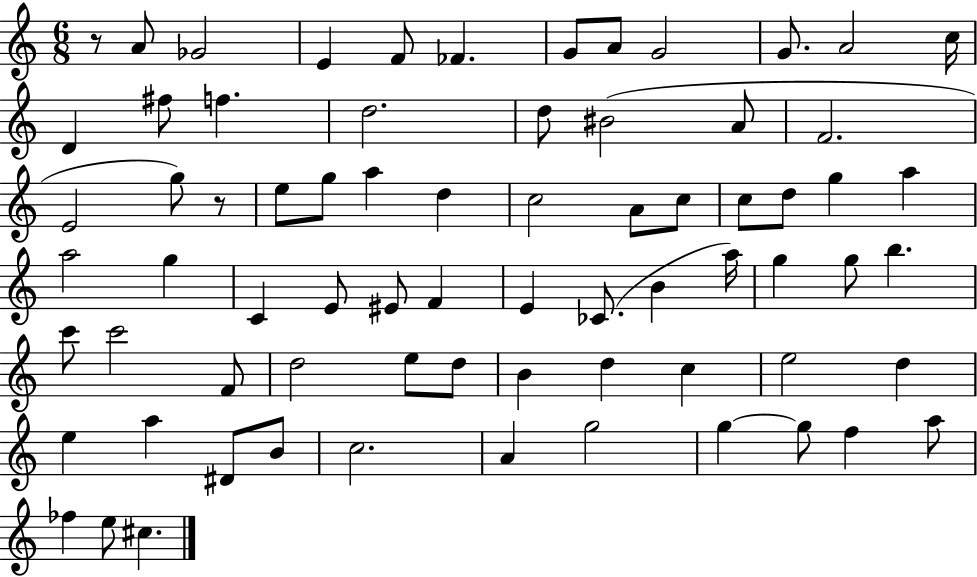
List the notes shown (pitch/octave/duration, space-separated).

R/e A4/e Gb4/h E4/q F4/e Fb4/q. G4/e A4/e G4/h G4/e. A4/h C5/s D4/q F#5/e F5/q. D5/h. D5/e B#4/h A4/e F4/h. E4/h G5/e R/e E5/e G5/e A5/q D5/q C5/h A4/e C5/e C5/e D5/e G5/q A5/q A5/h G5/q C4/q E4/e E#4/e F4/q E4/q Cb4/e. B4/q A5/s G5/q G5/e B5/q. C6/e C6/h F4/e D5/h E5/e D5/e B4/q D5/q C5/q E5/h D5/q E5/q A5/q D#4/e B4/e C5/h. A4/q G5/h G5/q G5/e F5/q A5/e Fb5/q E5/e C#5/q.